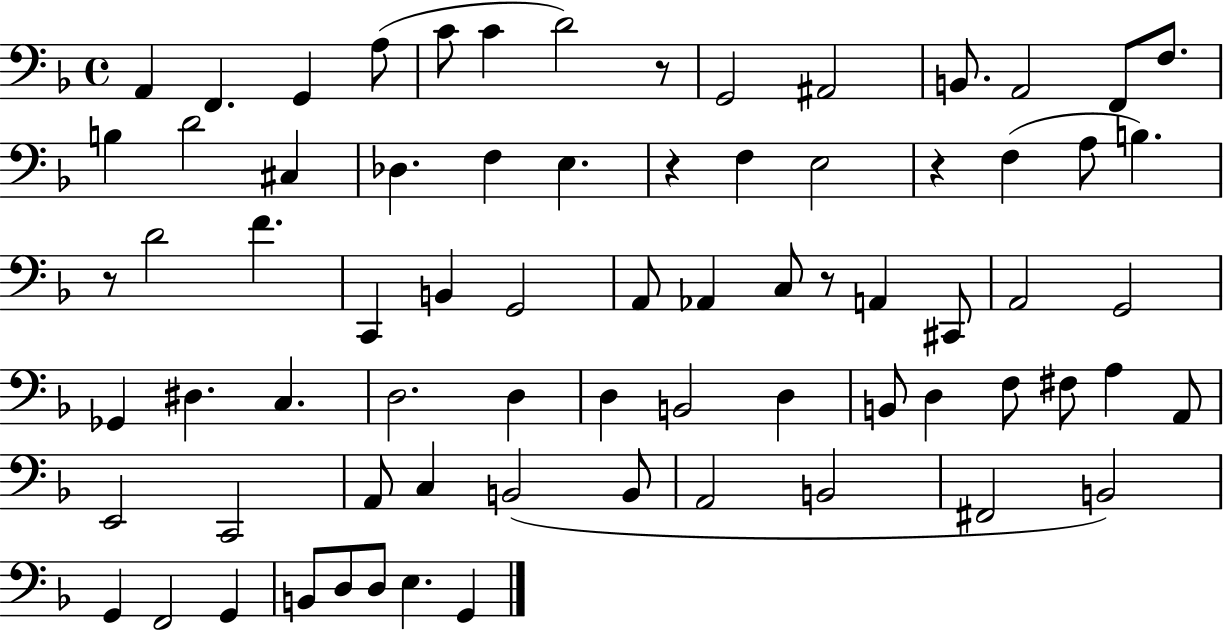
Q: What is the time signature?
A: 4/4